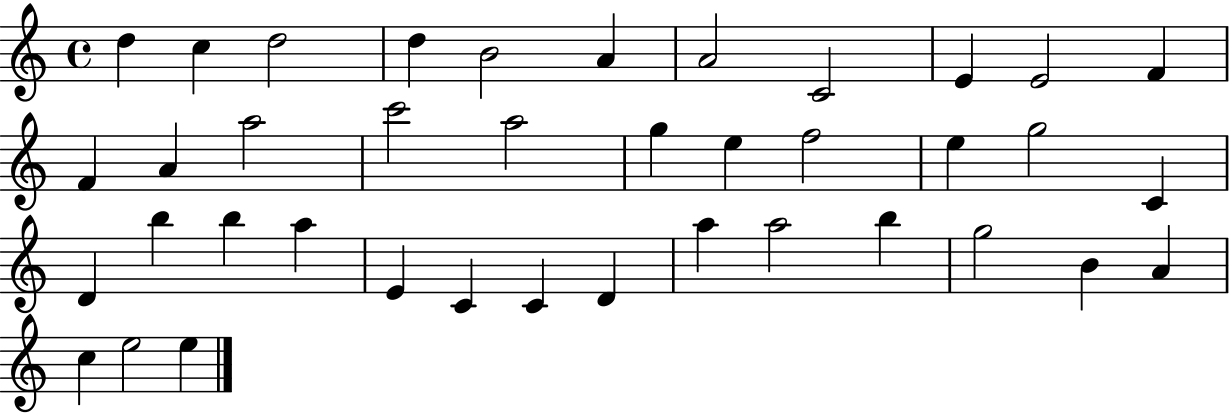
{
  \clef treble
  \time 4/4
  \defaultTimeSignature
  \key c \major
  d''4 c''4 d''2 | d''4 b'2 a'4 | a'2 c'2 | e'4 e'2 f'4 | \break f'4 a'4 a''2 | c'''2 a''2 | g''4 e''4 f''2 | e''4 g''2 c'4 | \break d'4 b''4 b''4 a''4 | e'4 c'4 c'4 d'4 | a''4 a''2 b''4 | g''2 b'4 a'4 | \break c''4 e''2 e''4 | \bar "|."
}